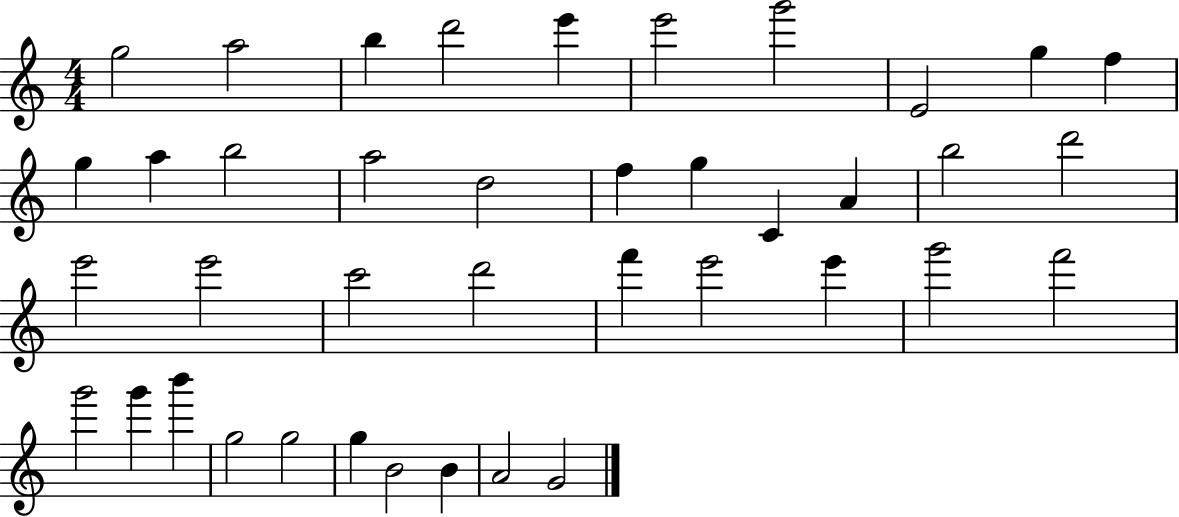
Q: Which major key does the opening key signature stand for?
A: C major